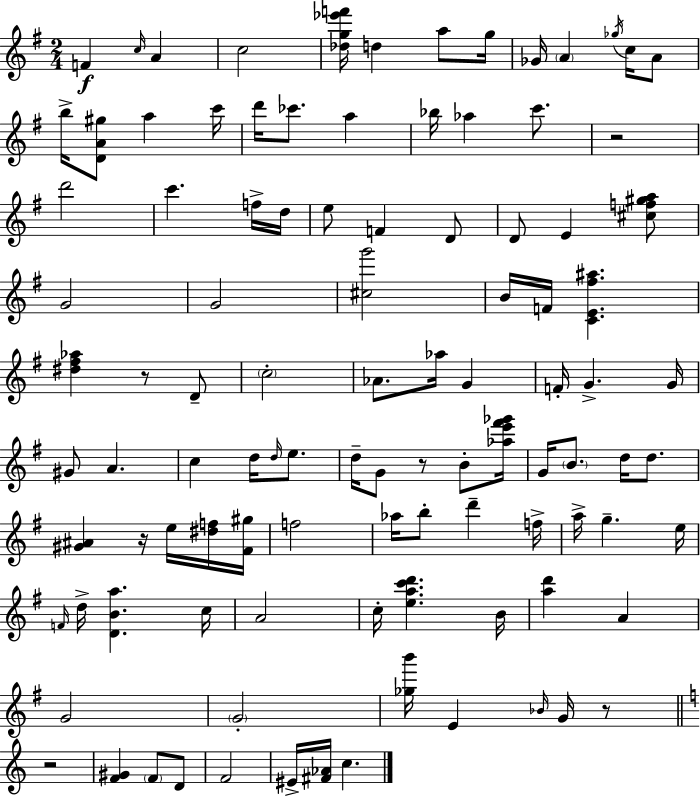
{
  \clef treble
  \numericTimeSignature
  \time 2/4
  \key g \major
  f'4\f \grace { c''16 } a'4 | c''2 | <des'' g'' ees''' f'''>16 d''4 a''8 g''16 | ges'16 \parenthesize a'4 \acciaccatura { ges''16 } c''16 a'8 | \break b''16-> <d' a' gis''>8 a''4 c'''16 | d'''16 ces'''8. a''4 | bes''16 aes''4 c'''8. | r2 | \break d'''2 | c'''4. f''16-> d''16 | e''8 f'4 d'8 | d'8 e'4 <cis'' f'' gis'' a''>8 | \break g'2 | g'2 | <cis'' g'''>2 | b'16 f'16 <c' e' fis'' ais''>4. | \break <dis'' fis'' aes''>4 r8 d'8-- | \parenthesize c''2-. | aes'8. aes''16 g'4 | f'16-. g'4.-> g'16 | \break gis'8 a'4. | c''4 d''16 \grace { d''16 } e''8. | d''16-- g'8 r8 b'8-. <aes'' e''' fis''' ges'''>16 | g'16 \parenthesize b'8. d''16 d''8. | \break <gis' ais'>4 r16 e''16 <dis'' f''>16 <fis' gis''>16 | f''2 | aes''16 b''8-. d'''4-- f''16-> | a''16-> g''4.-- e''16 | \break \grace { f'16 } d''16-> <d' b' a''>4. c''16 | a'2 | c''16-. <e'' a'' c''' d'''>4. b'16 | <a'' d'''>4 a'4 | \break g'2 | \parenthesize g'2-. | <ges'' b'''>16 e'4 \grace { bes'16 } g'16 r8 | \bar "||" \break \key c \major r2 | <f' gis'>4 \parenthesize f'8 d'8 | f'2 | eis'16-> <fis' aes'>16 c''4. | \break \bar "|."
}